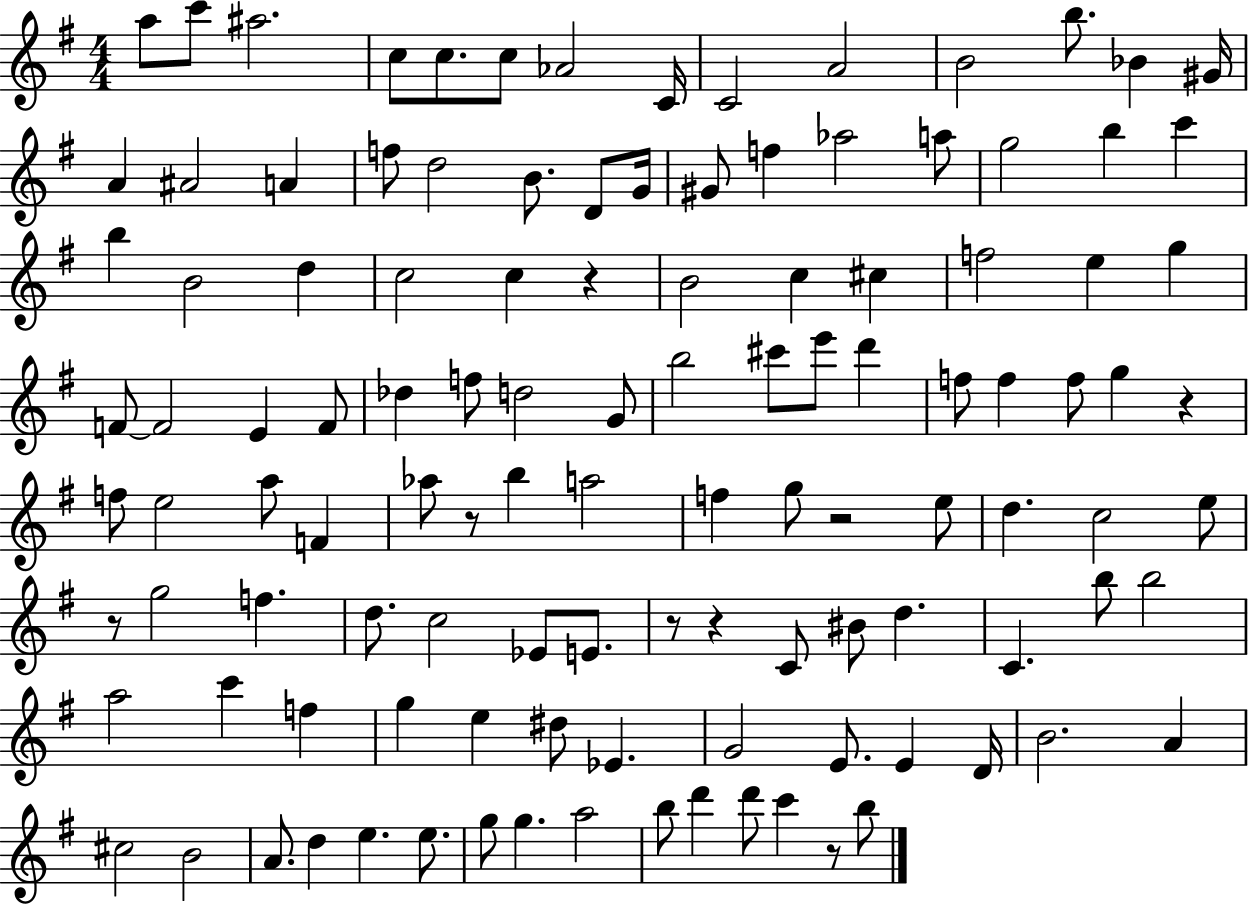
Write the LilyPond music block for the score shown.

{
  \clef treble
  \numericTimeSignature
  \time 4/4
  \key g \major
  a''8 c'''8 ais''2. | c''8 c''8. c''8 aes'2 c'16 | c'2 a'2 | b'2 b''8. bes'4 gis'16 | \break a'4 ais'2 a'4 | f''8 d''2 b'8. d'8 g'16 | gis'8 f''4 aes''2 a''8 | g''2 b''4 c'''4 | \break b''4 b'2 d''4 | c''2 c''4 r4 | b'2 c''4 cis''4 | f''2 e''4 g''4 | \break f'8~ f'2 e'4 f'8 | des''4 f''8 d''2 g'8 | b''2 cis'''8 e'''8 d'''4 | f''8 f''4 f''8 g''4 r4 | \break f''8 e''2 a''8 f'4 | aes''8 r8 b''4 a''2 | f''4 g''8 r2 e''8 | d''4. c''2 e''8 | \break r8 g''2 f''4. | d''8. c''2 ees'8 e'8. | r8 r4 c'8 bis'8 d''4. | c'4. b''8 b''2 | \break a''2 c'''4 f''4 | g''4 e''4 dis''8 ees'4. | g'2 e'8. e'4 d'16 | b'2. a'4 | \break cis''2 b'2 | a'8. d''4 e''4. e''8. | g''8 g''4. a''2 | b''8 d'''4 d'''8 c'''4 r8 b''8 | \break \bar "|."
}